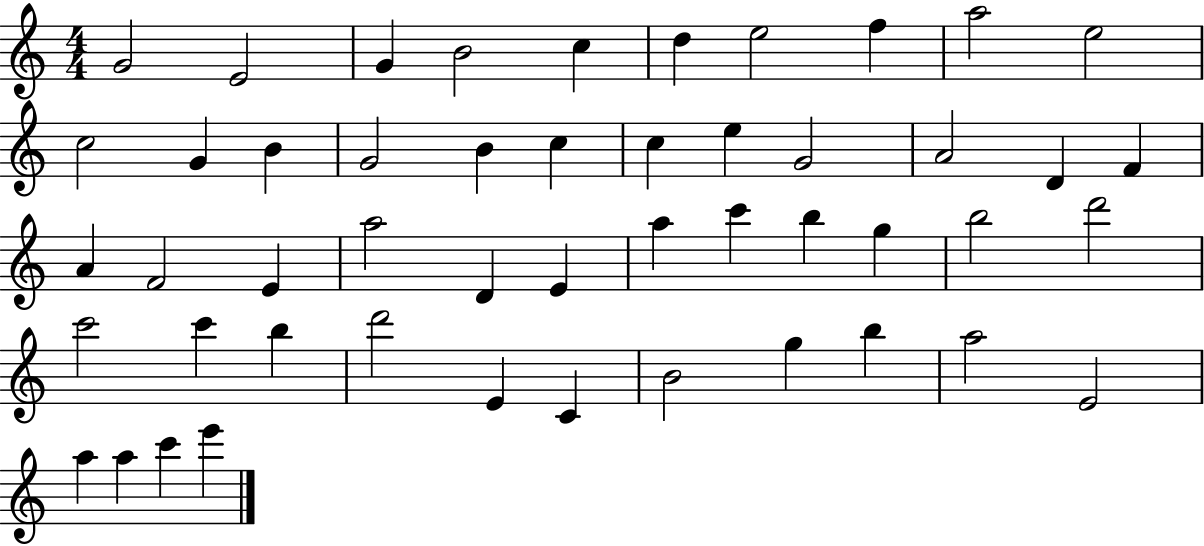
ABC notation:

X:1
T:
M:4/4
L:1/8
K:C
G4 E4 | G2 B4 c2 | d2 e4 f2 | a4 e4 |
c4 G2 B2 | G4 B2 c2 | c2 e2 G4 | A4 D2 F2 |
A2 F4 E2 | a4 D2 E2 | a2 c'2 b2 g2 | b4 d'4 |
c'4 c'2 b2 | d'4 E2 C2 | B4 g2 b2 | a4 E4 |
a2 a2 c'2 e'2 |]